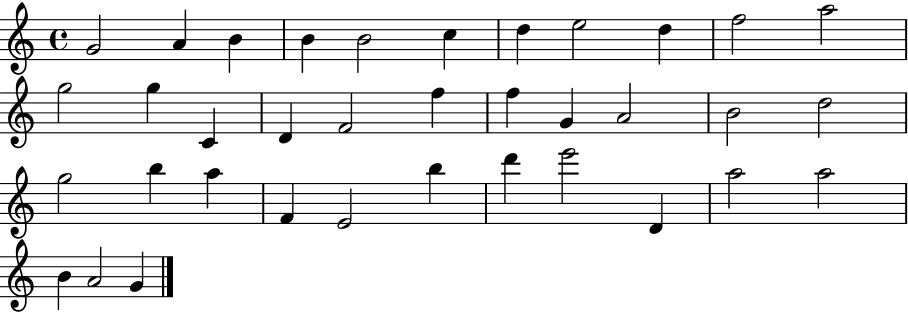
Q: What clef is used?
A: treble